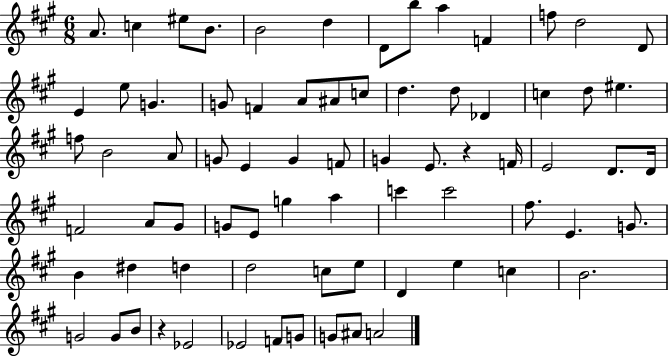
{
  \clef treble
  \numericTimeSignature
  \time 6/8
  \key a \major
  a'8. c''4 eis''8 b'8. | b'2 d''4 | d'8 b''8 a''4 f'4 | f''8 d''2 d'8 | \break e'4 e''8 g'4. | g'8 f'4 a'8 ais'8 c''8 | d''4. d''8 des'4 | c''4 d''8 eis''4. | \break f''8 b'2 a'8 | g'8 e'4 g'4 f'8 | g'4 e'8. r4 f'16 | e'2 d'8. d'16 | \break f'2 a'8 gis'8 | g'8 e'8 g''4 a''4 | c'''4 c'''2 | fis''8. e'4. g'8. | \break b'4 dis''4 d''4 | d''2 c''8 e''8 | d'4 e''4 c''4 | b'2. | \break g'2 g'8 b'8 | r4 ees'2 | ees'2 f'8 g'8 | g'8 ais'8 a'2 | \break \bar "|."
}